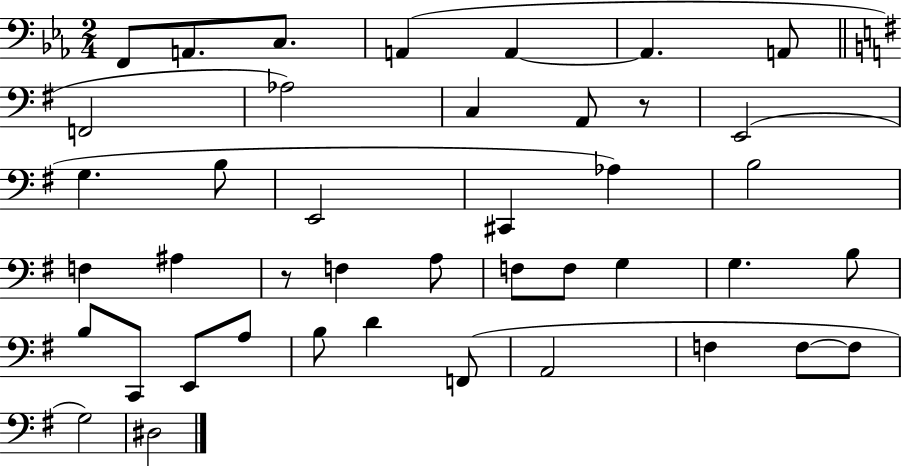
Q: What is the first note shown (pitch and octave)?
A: F2